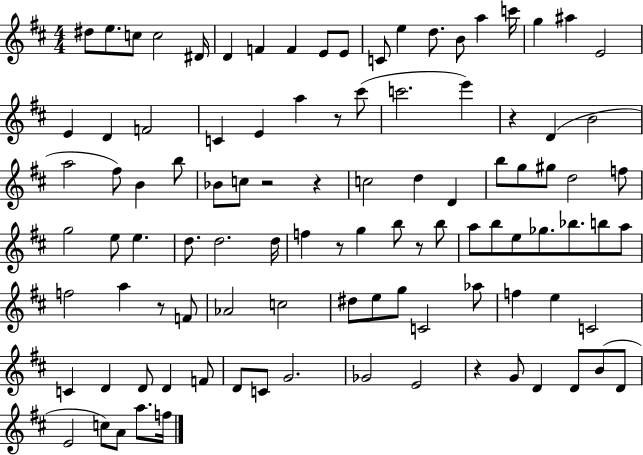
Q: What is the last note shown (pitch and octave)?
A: F5